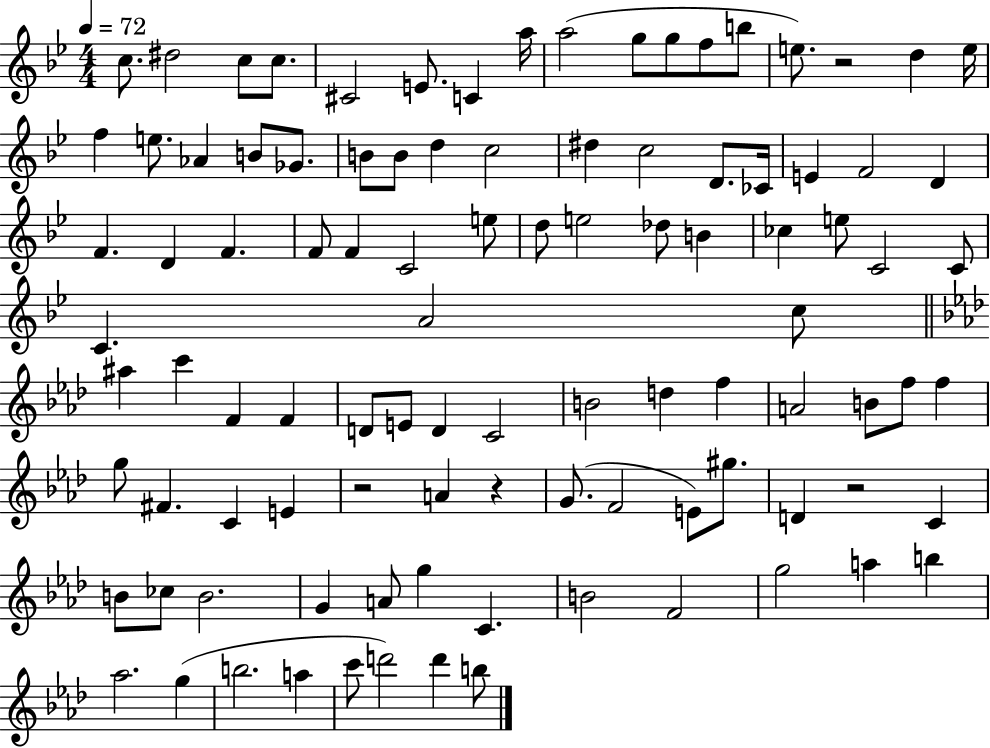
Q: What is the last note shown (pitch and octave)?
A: B5